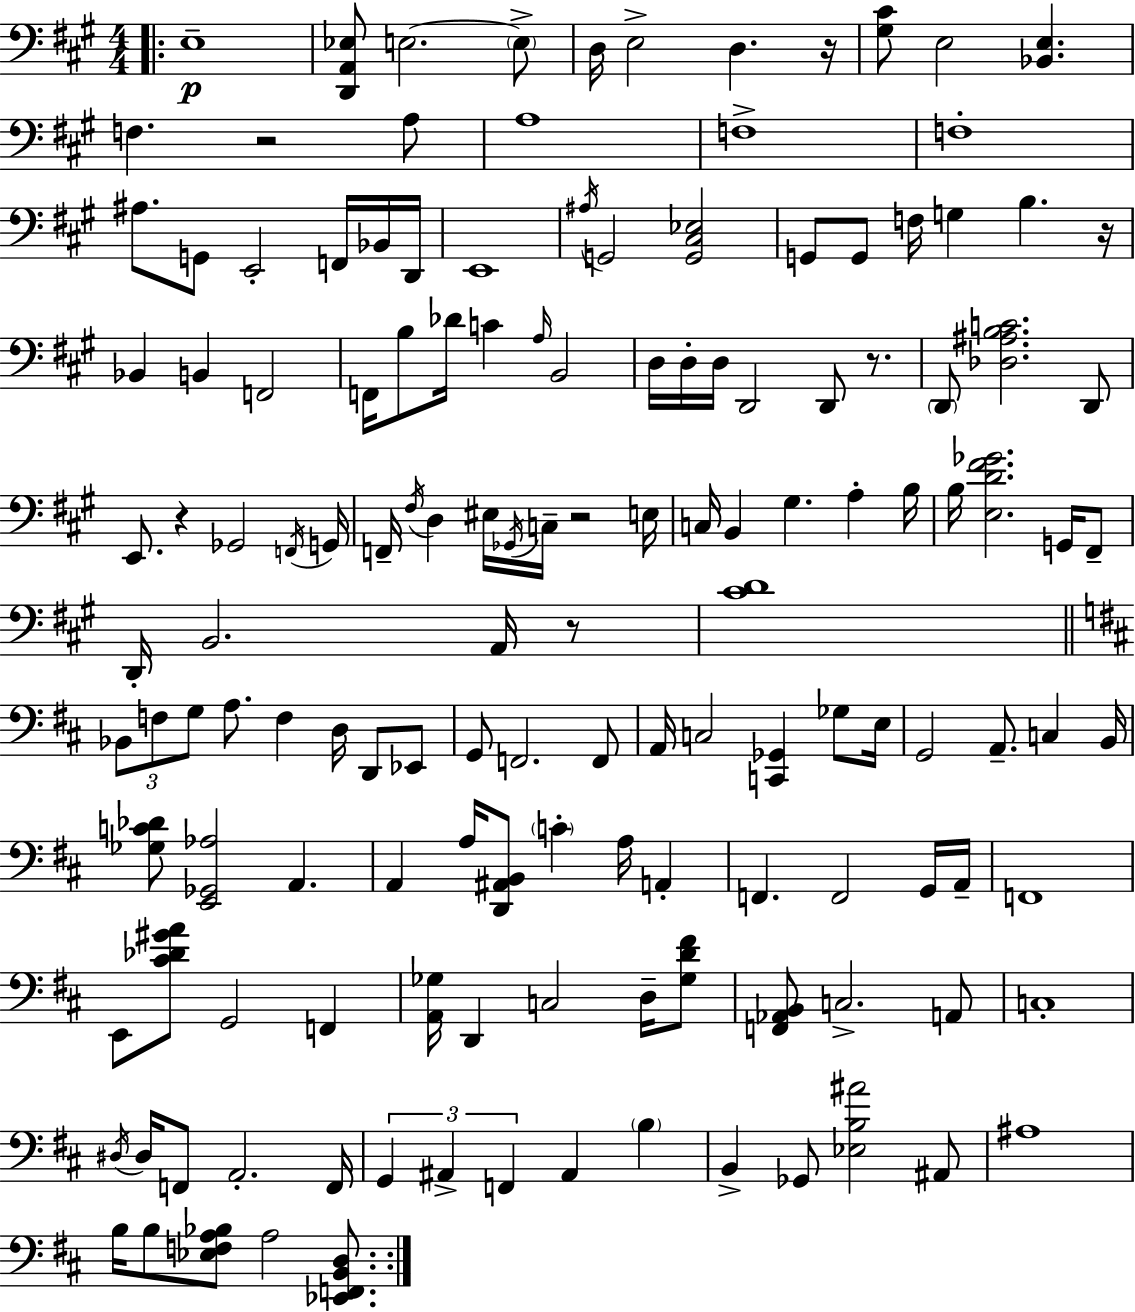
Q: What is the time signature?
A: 4/4